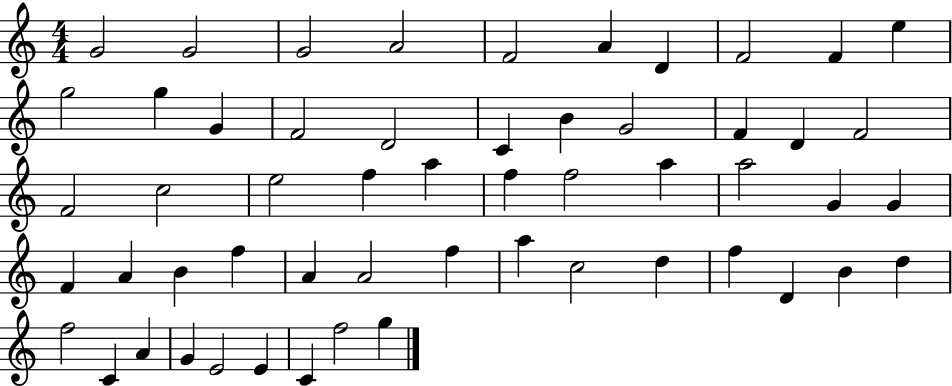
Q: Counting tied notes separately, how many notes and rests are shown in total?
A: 55